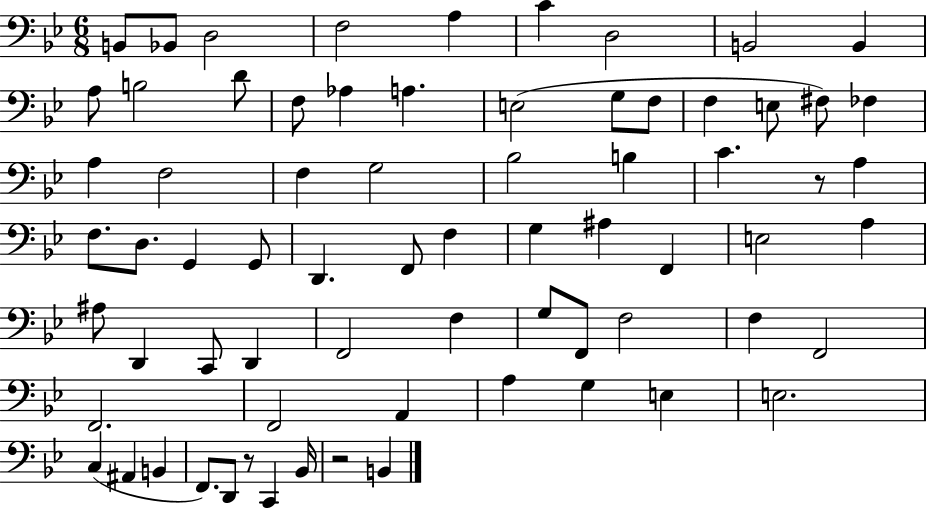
X:1
T:
M:6/8
L:1/8
K:Bb clef=bass
=B,, _B,, D,4 | F,4 A,2 | C2 D,4 | =B,,4 =B,,2 |
A, =B,4 D | F, _A,2 =A,3 | (=E,4 G, F, | F,2 =E, ^F,) _F,2 |
A,2 F,4 | F,2 G,4 | B,4 =B,2 | C3 z A,2 |
F,3/2 D,3/2 G,,2 G,, | D,,3 F,, F,2 | G,2 ^A,2 F,,2 | =E,4 A,2 |
^A, D,,2 C,, D,,2 | F,,4 F,2 | G, F,, F,4 | F,2 F,,4 |
F,,6 | F,,4 A,,2 | A,2 G,2 =E,2 | =E,6 |
(C,2 ^A,,2 =B,,2 | F,,3/2) D,, z C,,2 B,,/2 | z4 =B,,2 |]